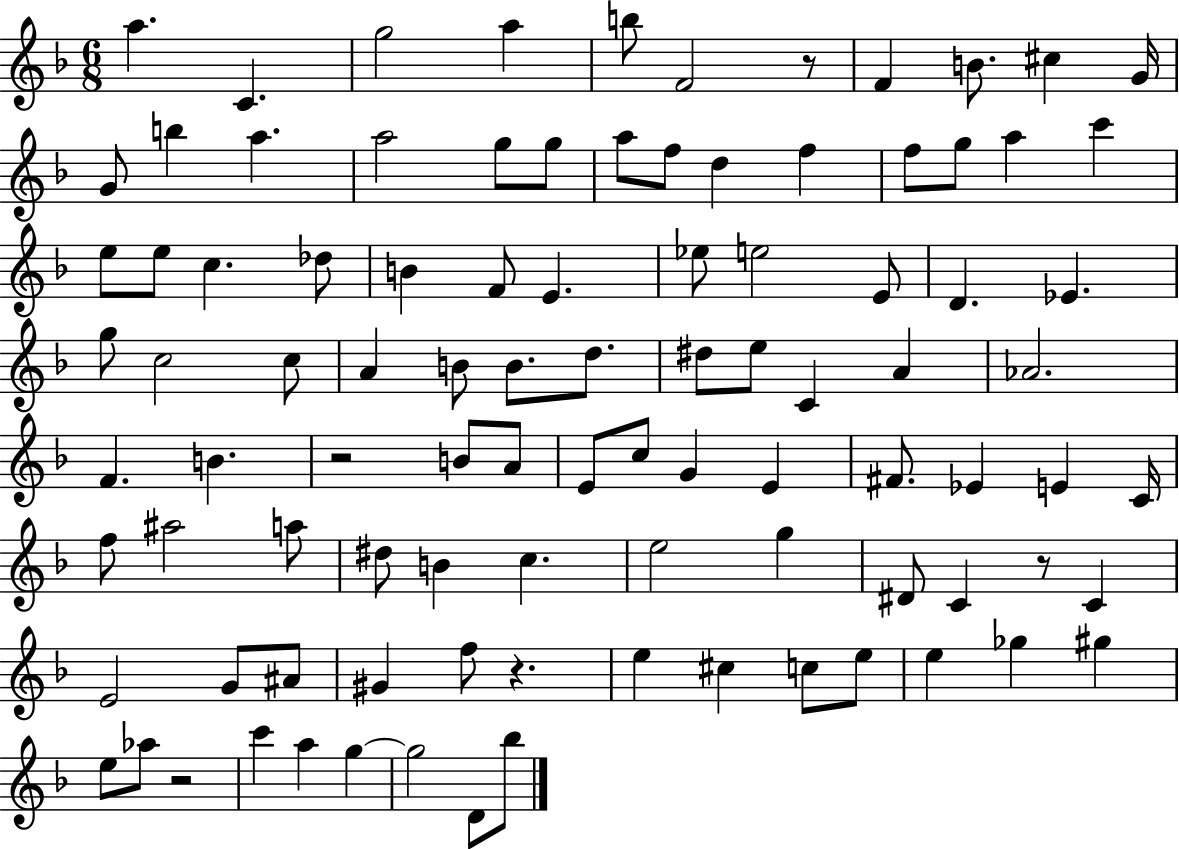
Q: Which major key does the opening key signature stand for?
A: F major